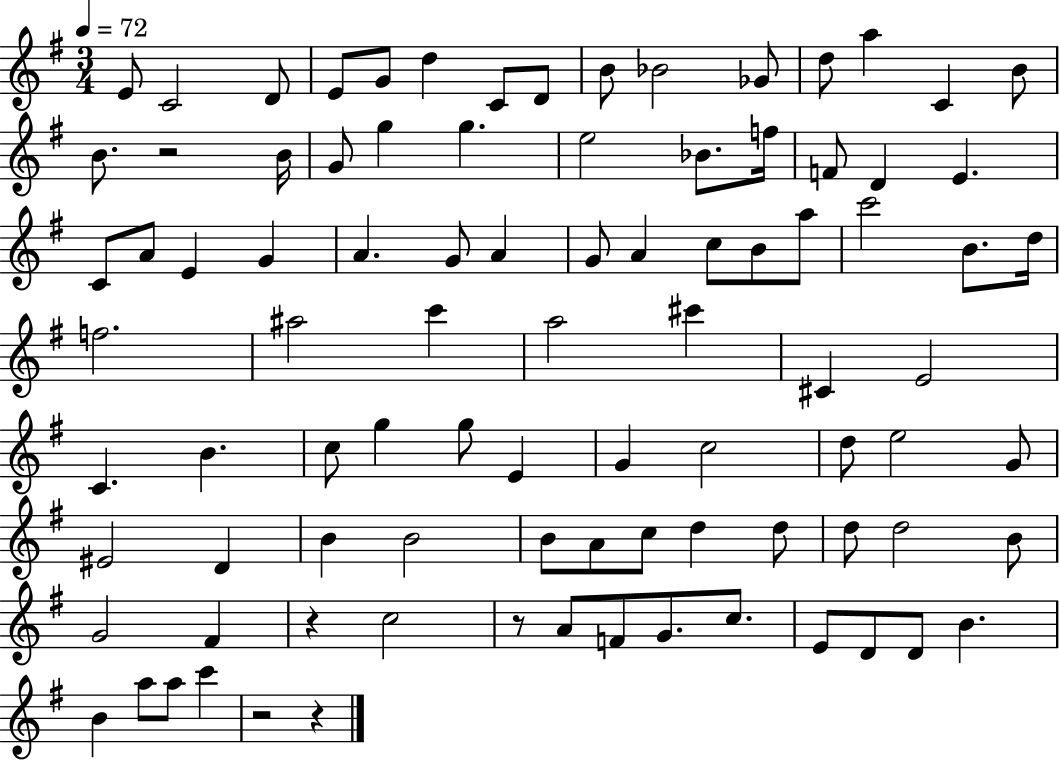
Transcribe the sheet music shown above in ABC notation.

X:1
T:
M:3/4
L:1/8
Q:1/4=72
K:G
E C4 D | E G d2 C D | B _B4 _G | d a2 C2 B |
B3/2 z4 B/2 | G g2 g3 | e4 _B3/2 =f/2 | =F D2 E3 |
C A E2 G2 | A3 G A2 | G A2 c B a | c'4 B3/2 d/2 |
=f6 | ^a4 c'2 | a4 ^c'2 | ^C2 E4 |
C3 B3 | c g2 g E2 | G2 c4 | d e4 G |
^E4 D2 | B2 B4 | B A c d2 d | d d4 B |
G4 F2 | z2 c4 | z A =F G3/2 c3/2 | E D D B3 |
B2 a a c'2 | z4 z2 |]